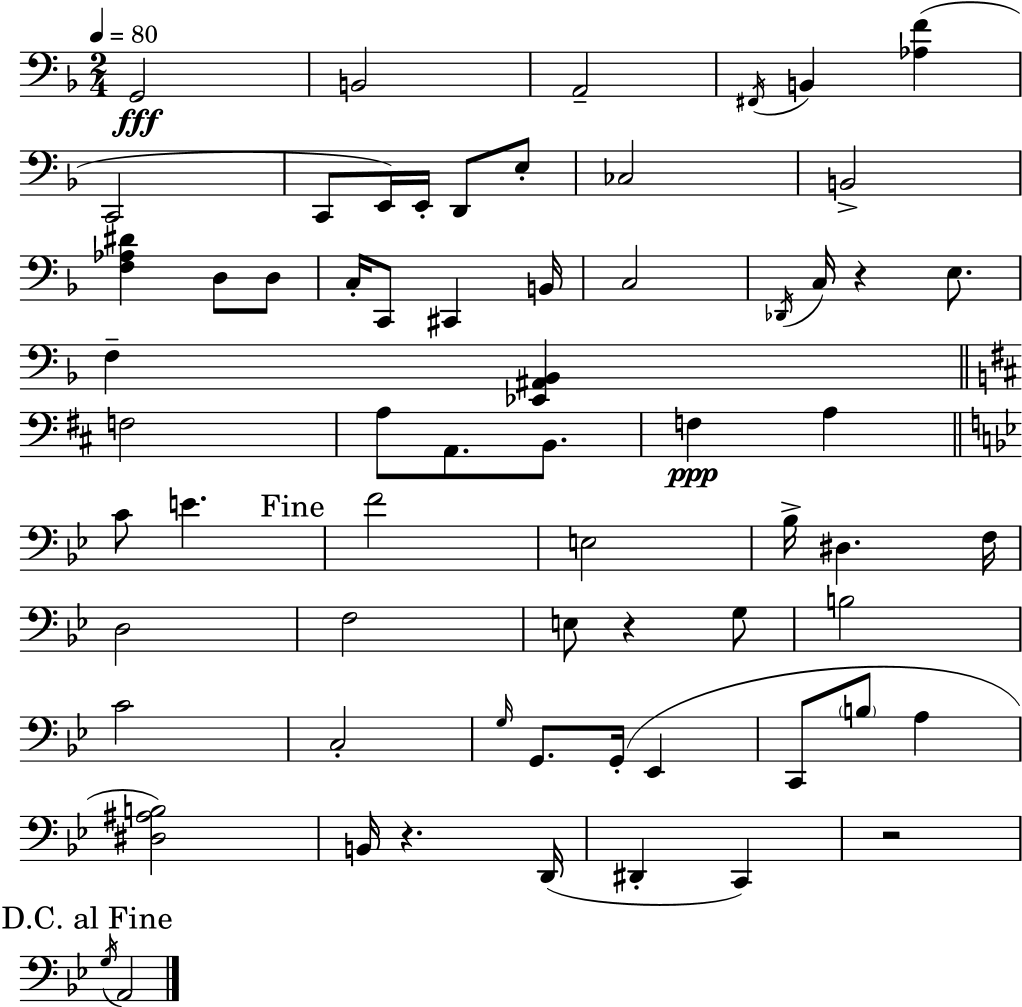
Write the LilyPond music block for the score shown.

{
  \clef bass
  \numericTimeSignature
  \time 2/4
  \key f \major
  \tempo 4 = 80
  g,2\fff | b,2 | a,2-- | \acciaccatura { fis,16 } b,4 <aes f'>4( | \break c,2 | c,8 e,16) e,16-. d,8 e8-. | ces2 | b,2-> | \break <f aes dis'>4 d8 d8 | c16-. c,8 cis,4 b,16 | c2 | \acciaccatura { des,16 } c16 r4 e8. | \break f4-- <ees, ais, bes,>4 | \bar "||" \break \key b \minor f2 | a8 a,8. b,8. | f4\ppp a4 | \bar "||" \break \key bes \major c'8 e'4. | \once \override Score.RehearsalMark.break-visibility = #begin-of-line-invisible \once \override Score.RehearsalMark.self-alignment-X = #RIGHT \mark "Fine" f'2 | e2 | bes16-> dis4. f16 | \break d2 | f2 | e8 r4 g8 | b2 | \break c'2 | c2-. | \grace { g16 } g,8. g,16-.( ees,4 | c,8 \parenthesize b8 a4 | \break <dis ais b>2) | b,16 r4. d,16( | dis,4-. c,4) | r2 | \break \acciaccatura { g16 } a,2 | \once \override Score.RehearsalMark.break-visibility = #begin-of-line-invisible \once \override Score.RehearsalMark.self-alignment-X = #RIGHT \mark "D.C. al Fine" \bar "|."
}